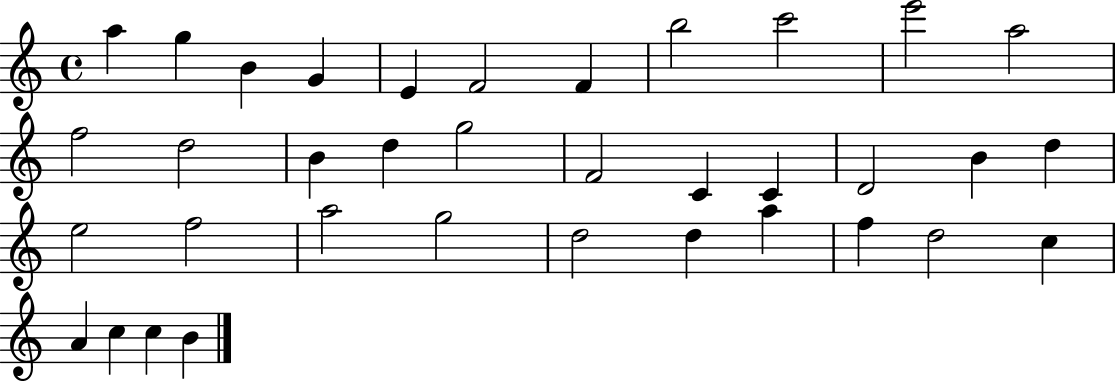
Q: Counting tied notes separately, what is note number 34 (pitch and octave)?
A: C5